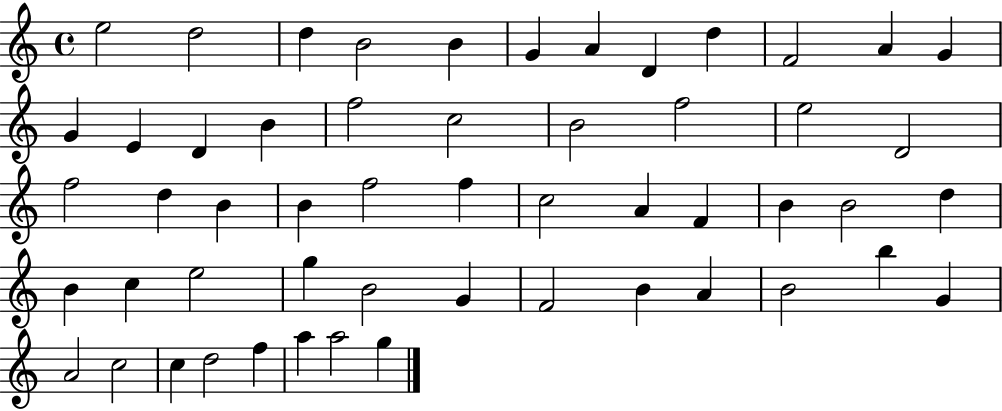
{
  \clef treble
  \time 4/4
  \defaultTimeSignature
  \key c \major
  e''2 d''2 | d''4 b'2 b'4 | g'4 a'4 d'4 d''4 | f'2 a'4 g'4 | \break g'4 e'4 d'4 b'4 | f''2 c''2 | b'2 f''2 | e''2 d'2 | \break f''2 d''4 b'4 | b'4 f''2 f''4 | c''2 a'4 f'4 | b'4 b'2 d''4 | \break b'4 c''4 e''2 | g''4 b'2 g'4 | f'2 b'4 a'4 | b'2 b''4 g'4 | \break a'2 c''2 | c''4 d''2 f''4 | a''4 a''2 g''4 | \bar "|."
}